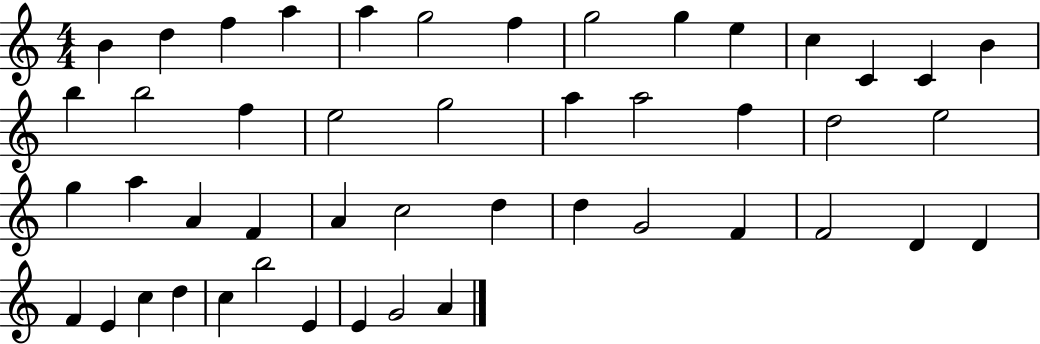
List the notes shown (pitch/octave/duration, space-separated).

B4/q D5/q F5/q A5/q A5/q G5/h F5/q G5/h G5/q E5/q C5/q C4/q C4/q B4/q B5/q B5/h F5/q E5/h G5/h A5/q A5/h F5/q D5/h E5/h G5/q A5/q A4/q F4/q A4/q C5/h D5/q D5/q G4/h F4/q F4/h D4/q D4/q F4/q E4/q C5/q D5/q C5/q B5/h E4/q E4/q G4/h A4/q